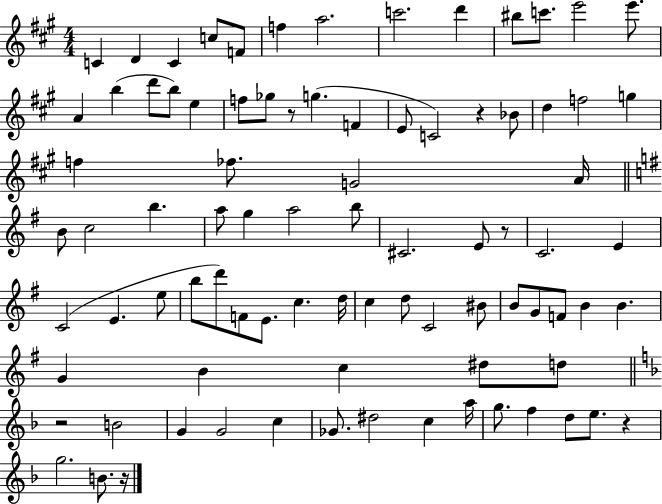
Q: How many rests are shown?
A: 6